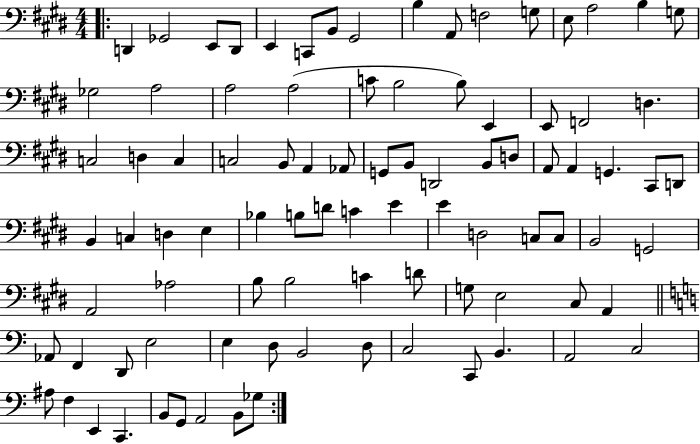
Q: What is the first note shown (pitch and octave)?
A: D2